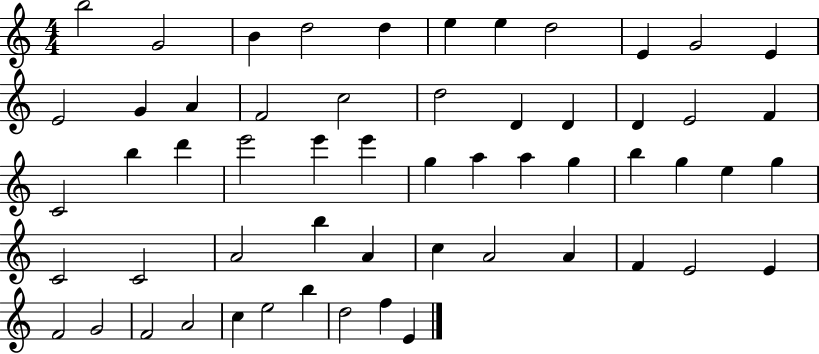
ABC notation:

X:1
T:
M:4/4
L:1/8
K:C
b4 G4 | B2 d4 d2 | e2 e2 d4 | E2 G4 E2 |
E4 G2 A2 | F4 c4 | d4 D2 D2 | D2 E4 F2 |
C4 b2 d'2 | e'4 e'2 e'2 | g2 a2 a2 g2 | b2 g2 e2 g2 |
C4 C4 | A4 b2 A2 | c2 A4 A2 | F2 E4 E2 |
F4 G4 | F4 A4 | c2 e4 b2 | d4 f2 E2 |]